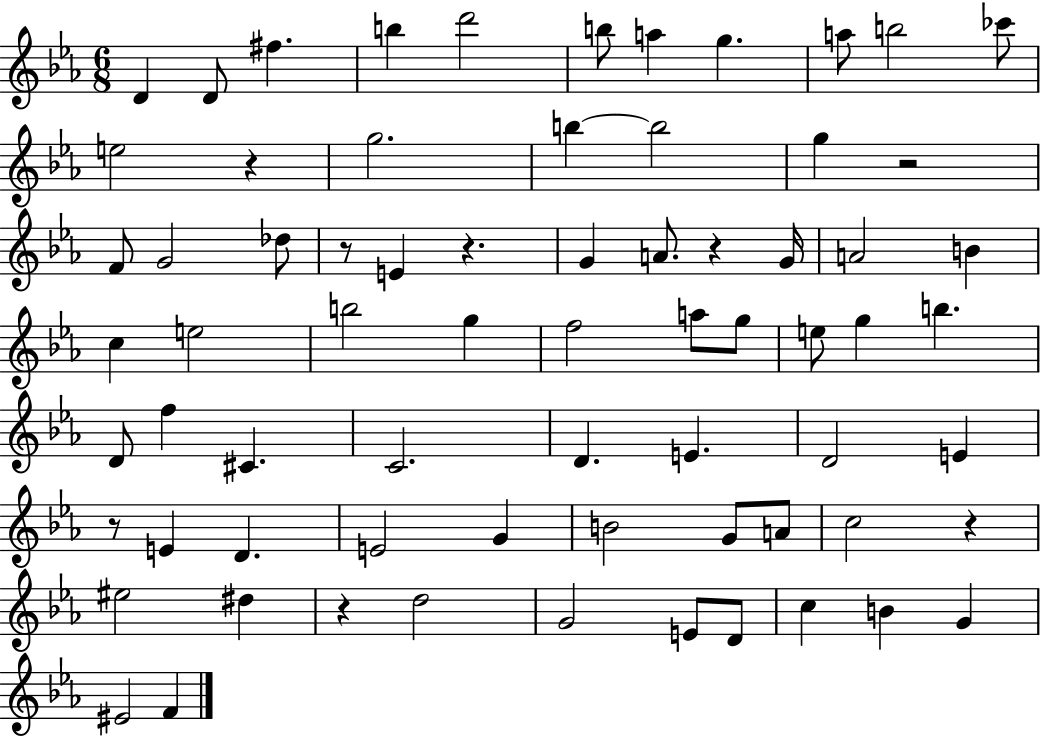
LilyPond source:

{
  \clef treble
  \numericTimeSignature
  \time 6/8
  \key ees \major
  d'4 d'8 fis''4. | b''4 d'''2 | b''8 a''4 g''4. | a''8 b''2 ces'''8 | \break e''2 r4 | g''2. | b''4~ b''2 | g''4 r2 | \break f'8 g'2 des''8 | r8 e'4 r4. | g'4 a'8. r4 g'16 | a'2 b'4 | \break c''4 e''2 | b''2 g''4 | f''2 a''8 g''8 | e''8 g''4 b''4. | \break d'8 f''4 cis'4. | c'2. | d'4. e'4. | d'2 e'4 | \break r8 e'4 d'4. | e'2 g'4 | b'2 g'8 a'8 | c''2 r4 | \break eis''2 dis''4 | r4 d''2 | g'2 e'8 d'8 | c''4 b'4 g'4 | \break eis'2 f'4 | \bar "|."
}